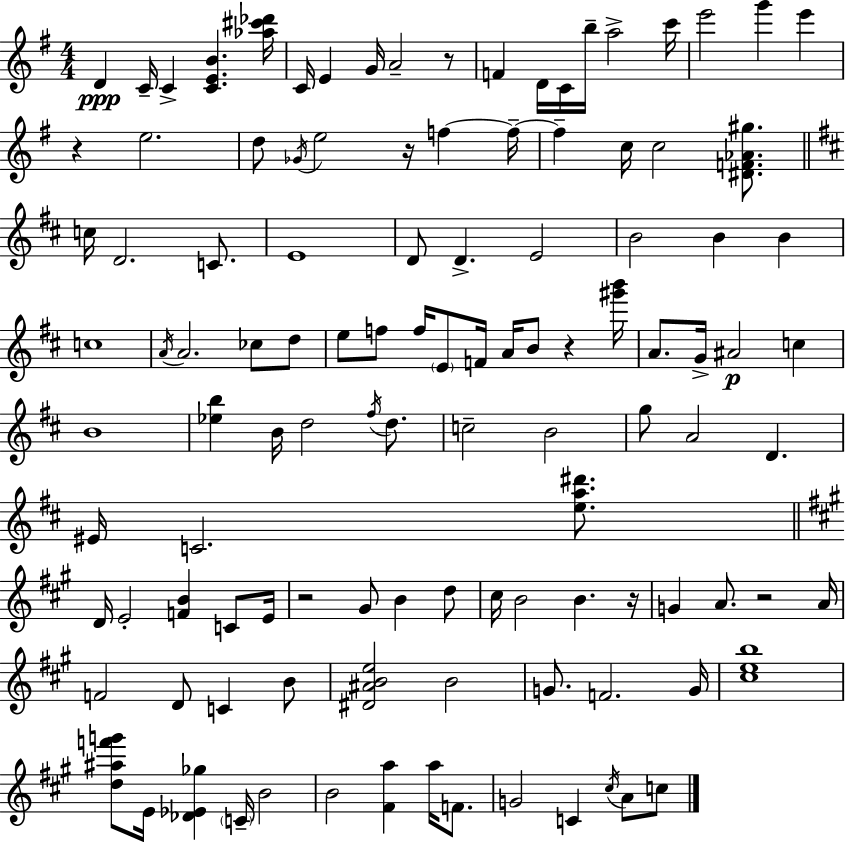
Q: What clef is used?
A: treble